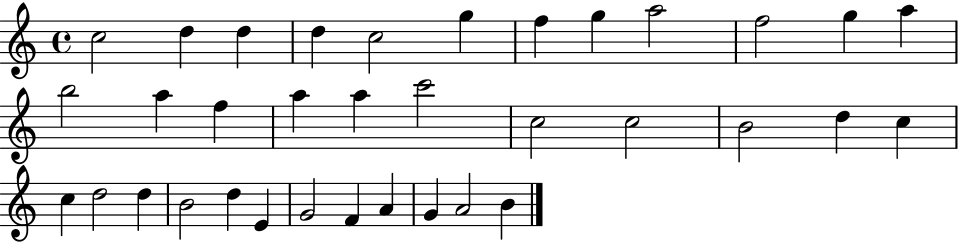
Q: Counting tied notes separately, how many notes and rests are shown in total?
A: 35